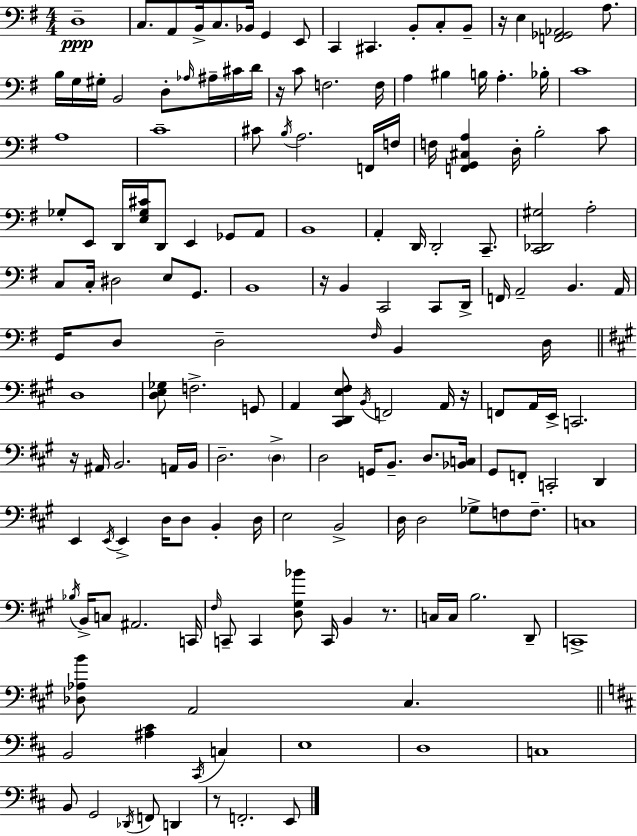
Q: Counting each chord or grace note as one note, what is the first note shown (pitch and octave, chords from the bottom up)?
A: D3